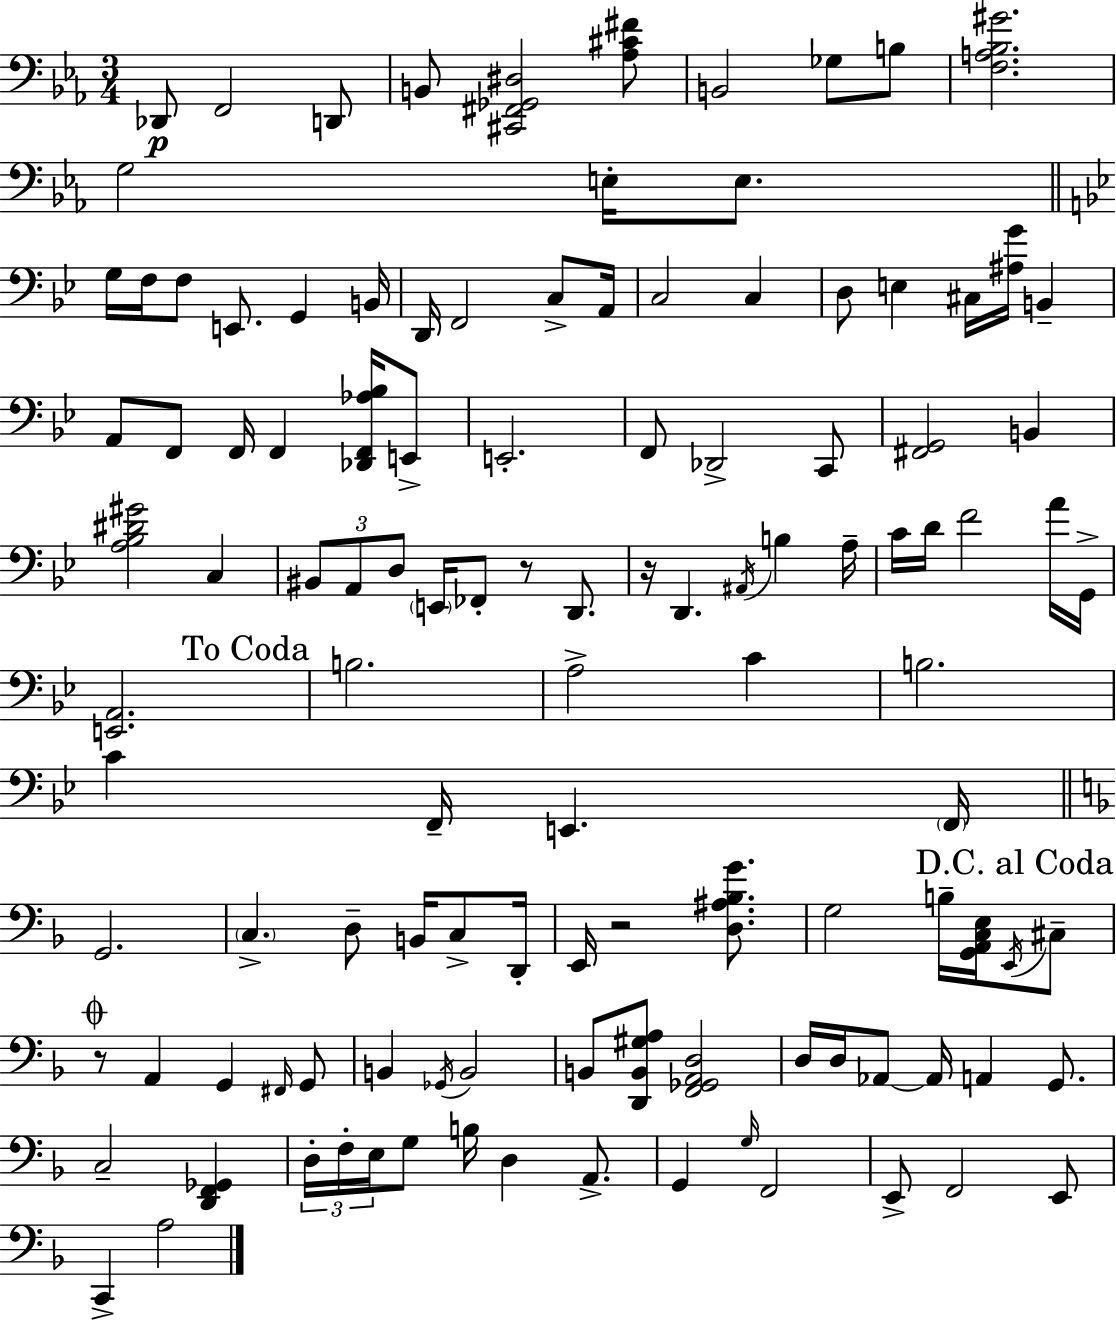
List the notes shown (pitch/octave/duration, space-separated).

Db2/e F2/h D2/e B2/e [C#2,F#2,Gb2,D#3]/h [Ab3,C#4,F#4]/e B2/h Gb3/e B3/e [F3,A3,Bb3,G#4]/h. G3/h E3/s E3/e. G3/s F3/s F3/e E2/e. G2/q B2/s D2/s F2/h C3/e A2/s C3/h C3/q D3/e E3/q C#3/s [A#3,G4]/s B2/q A2/e F2/e F2/s F2/q [Db2,F2,Ab3,Bb3]/s E2/e E2/h. F2/e Db2/h C2/e [F#2,G2]/h B2/q [A3,Bb3,D#4,G#4]/h C3/q 3(B#2/e A2/e D3/e) E2/s Fb2/e R/e D2/e. R/s D2/q. {A#2/s} B3/q A3/s C4/s D4/s F4/h A4/s G2/s [E2,A2]/h. B3/h. A3/h C4/q B3/h. C4/q F2/s E2/q. F2/s G2/h. C3/q. D3/e B2/s C3/e D2/s E2/s R/h [D3,A#3,Bb3,G4]/e. G3/h B3/s [G2,A2,C3,E3]/s {E2/s} C#3/e R/e A2/q G2/q {F#2/s} G2/e B2/q {Gb2/s} B2/h B2/e [D2,B2,G#3,A3]/e [F2,Gb2,A2,D3]/h D3/s D3/s Ab2/e Ab2/s A2/q G2/e. C3/h [D2,F2,Gb2]/q 3(D3/s F3/s E3/s) G3/e B3/s D3/q A2/e. G2/q {G3/s} F2/h E2/e F2/h E2/e C2/q A3/h